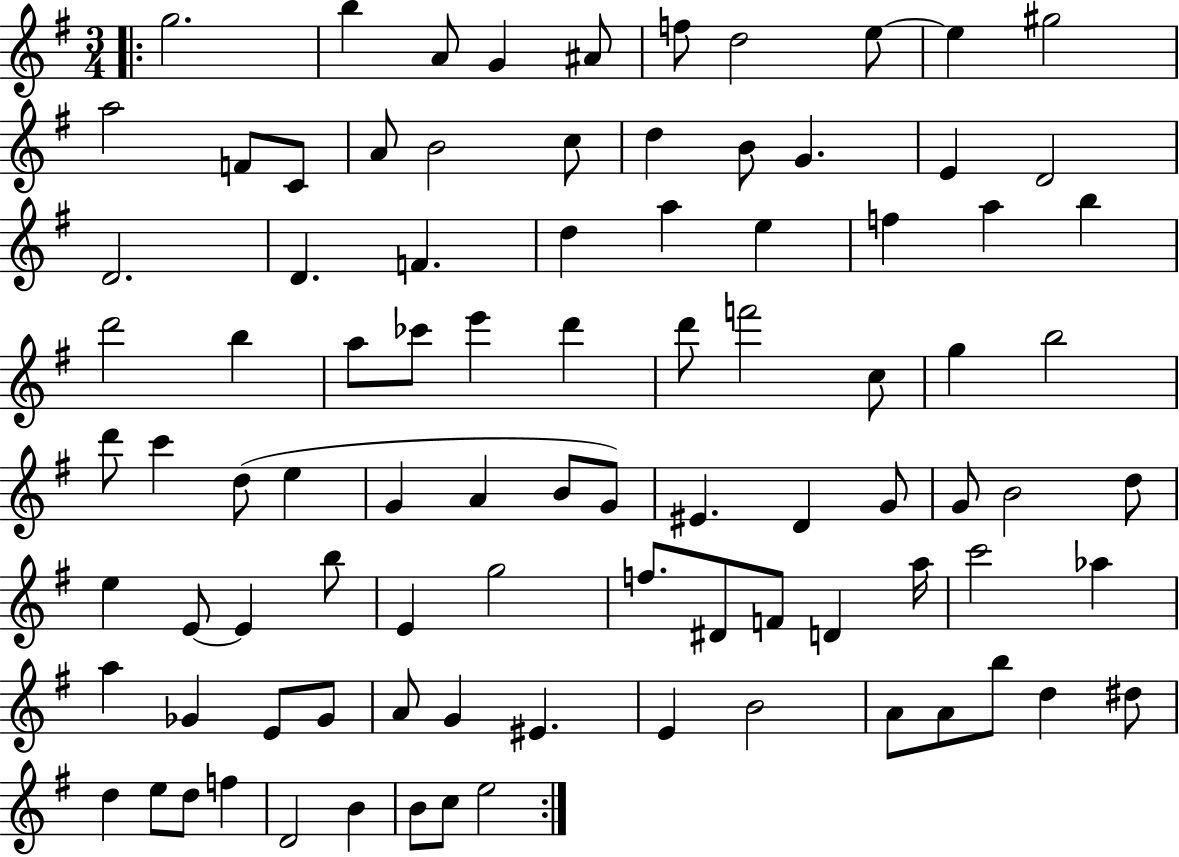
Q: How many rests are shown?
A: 0